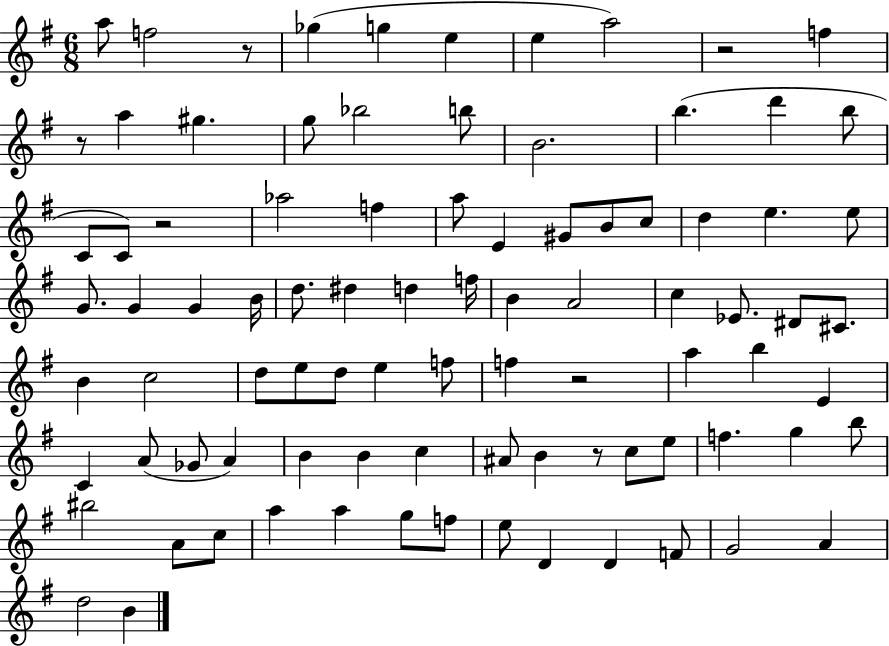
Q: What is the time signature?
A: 6/8